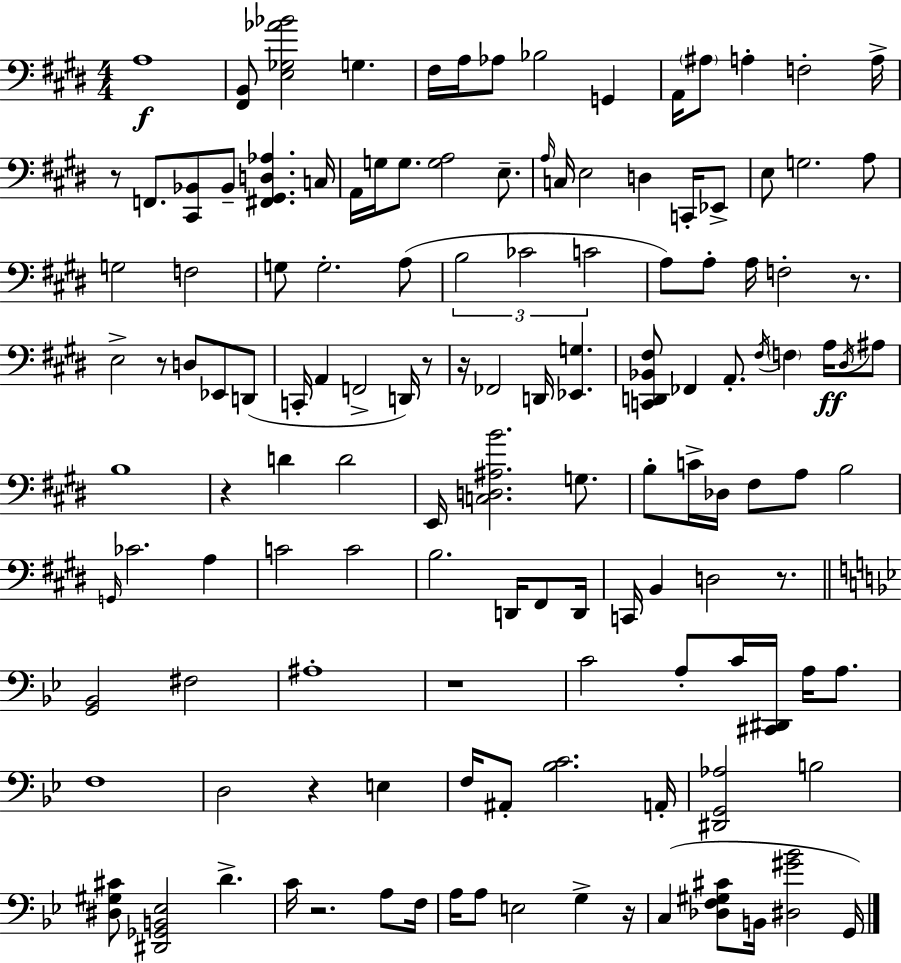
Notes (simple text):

A3/w [F#2,B2]/e [E3,Gb3,Ab4,Bb4]/h G3/q. F#3/s A3/s Ab3/e Bb3/h G2/q A2/s A#3/e A3/q F3/h A3/s R/e F2/e. [C#2,Bb2]/e Bb2/e [F#2,G#2,D3,Ab3]/q. C3/s A2/s G3/s G3/e. [G3,A3]/h E3/e. {A3/s} C3/s E3/h D3/q C2/s Eb2/e E3/e G3/h. A3/e G3/h F3/h G3/e G3/h. A3/e 3(B3/h Cb4/h C4/h) A3/e A3/e A3/s F3/h R/e. E3/h R/e D3/e Eb2/e D2/e C2/s A2/q F2/h D2/s R/e R/s Fb2/h D2/s [Eb2,G3]/q. [C2,D2,Bb2,F#3]/e Fb2/q A2/e. {F#3/s} F3/q A3/s {D#3/s} A#3/e B3/w R/q D4/q D4/h E2/s [C3,D3,A#3,B4]/h. G3/e. B3/e C4/s Db3/s F#3/e A3/e B3/h {G2/s} Cb4/h. A3/q C4/h C4/h B3/h. D2/s F#2/e D2/s C2/s B2/q D3/h R/e. [G2,Bb2]/h F#3/h A#3/w R/w C4/h A3/e C4/s [C#2,D#2]/s A3/s A3/e. F3/w D3/h R/q E3/q F3/s A#2/e [Bb3,C4]/h. A2/s [D#2,G2,Ab3]/h B3/h [D#3,G#3,C#4]/e [D#2,Gb2,B2,Eb3]/h D4/q. C4/s R/h. A3/e F3/s A3/s A3/e E3/h G3/q R/s C3/q [Db3,F3,G#3,C#4]/e B2/s [D#3,G#4,Bb4]/h G2/s